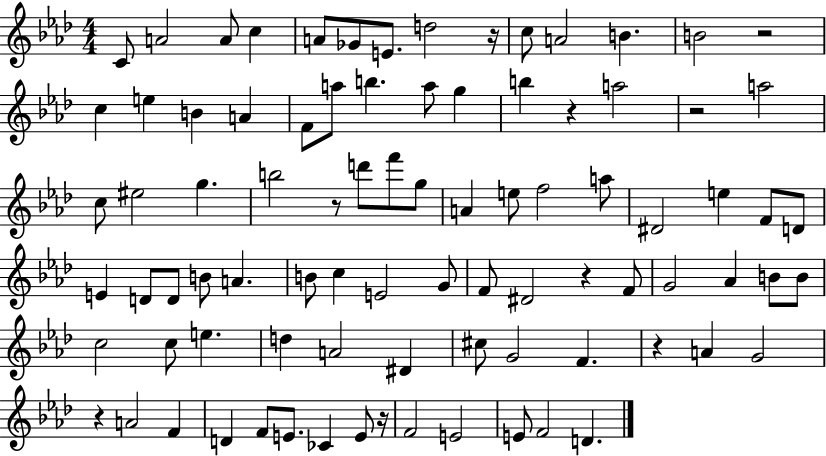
{
  \clef treble
  \numericTimeSignature
  \time 4/4
  \key aes \major
  c'8 a'2 a'8 c''4 | a'8 ges'8 e'8. d''2 r16 | c''8 a'2 b'4. | b'2 r2 | \break c''4 e''4 b'4 a'4 | f'8 a''8 b''4. a''8 g''4 | b''4 r4 a''2 | r2 a''2 | \break c''8 eis''2 g''4. | b''2 r8 d'''8 f'''8 g''8 | a'4 e''8 f''2 a''8 | dis'2 e''4 f'8 d'8 | \break e'4 d'8 d'8 b'8 a'4. | b'8 c''4 e'2 g'8 | f'8 dis'2 r4 f'8 | g'2 aes'4 b'8 b'8 | \break c''2 c''8 e''4. | d''4 a'2 dis'4 | cis''8 g'2 f'4. | r4 a'4 g'2 | \break r4 a'2 f'4 | d'4 f'8 e'8. ces'4 e'8 r16 | f'2 e'2 | e'8 f'2 d'4. | \break \bar "|."
}